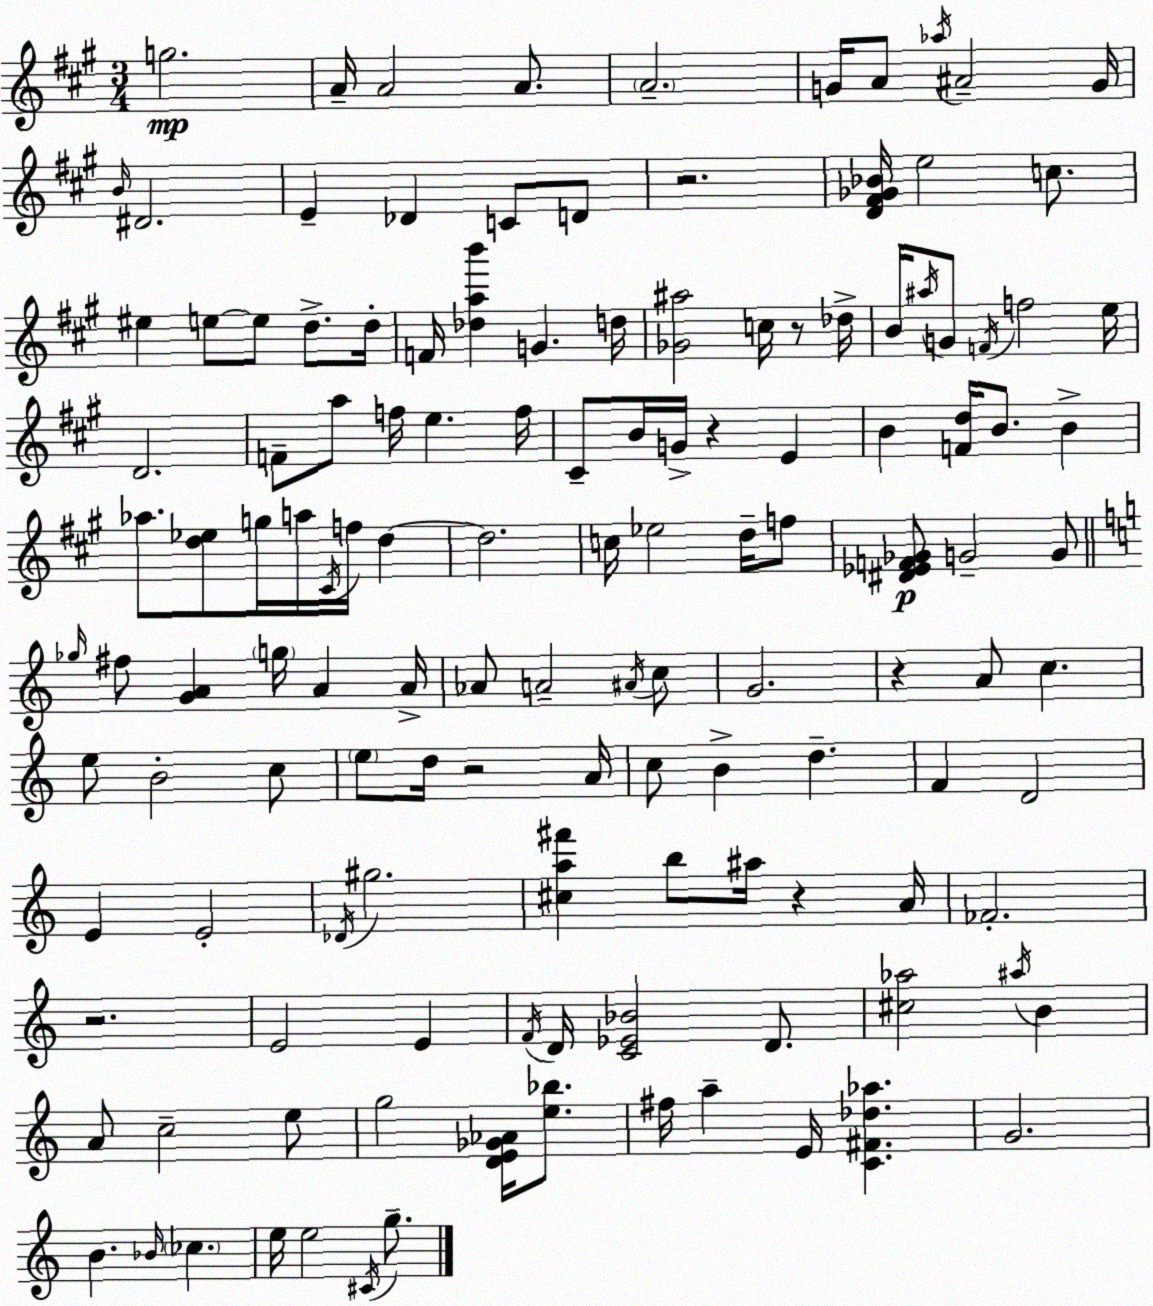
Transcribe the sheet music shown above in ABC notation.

X:1
T:
M:3/4
L:1/8
K:A
!mp!=g6 | !tenuto!A/2 A4 A3/2 | !tenuto!A6 | =G/2 A {/_a/2} !tenuto!^A4 =G/2 |
{B/2} ^D6 | !tenuto!E2 _D2 =C =D | z6 | [DF_G_B]/2 e4 =c3/2 |
^e2 =e- =e !accent!d3/2 .d/2 | =F/2 [_dab']2 =G3 =d/2 | [_G^a]4 =c/2 z !accent!_d/2 | B/2 {/^a/2} =G {/=F/2} =f4 e/2 |
D6 | !tenuto!=F a =f/2 e3 =f/2 | !tenuto!C B/2 !accent!=G/2 z2 E2 | B2 [=Fd]/2 B3/2 !accent!B2 |
_a3/2 [d_e] =g/2 =a/2 {/C/2} =f/2 d2- | d6 | =c/2 _e4 !tenuto!d/2 =f | !p![^D_E=F_G] !tenuto!=G4 =G ||
K:C
{_g/2} ^f [=GA]2 =g/2 A2 !accent!A/2 | _A !tenuto!=A4 {/^A/2} c | G6 | z2 A c3 |
e .B4 c | e d/2 z4 A/2 | c !accent!B2 !tenuto!d3 | F2 D4 |
E2 .E4 | {/_D/2} ^g6 | [^ca^f']2 b ^a/2 z2 =A/2 | ._F6 |
z6 | E4 E2 | {/F/2} D/2 [C_E_B]4 D3/2 | [^c_a]4 {/^a/2} B2 |
A !tenuto!c4 e | g4 [DE_G_A]/2 [e_b]3/2 | ^f/2 !tenuto!a2 E/2 [C^F_d_a]3 | G6 |
B3 {_B/2} _c3 | e/2 e4 {/^C/2} !tenuto!g3/2 |]